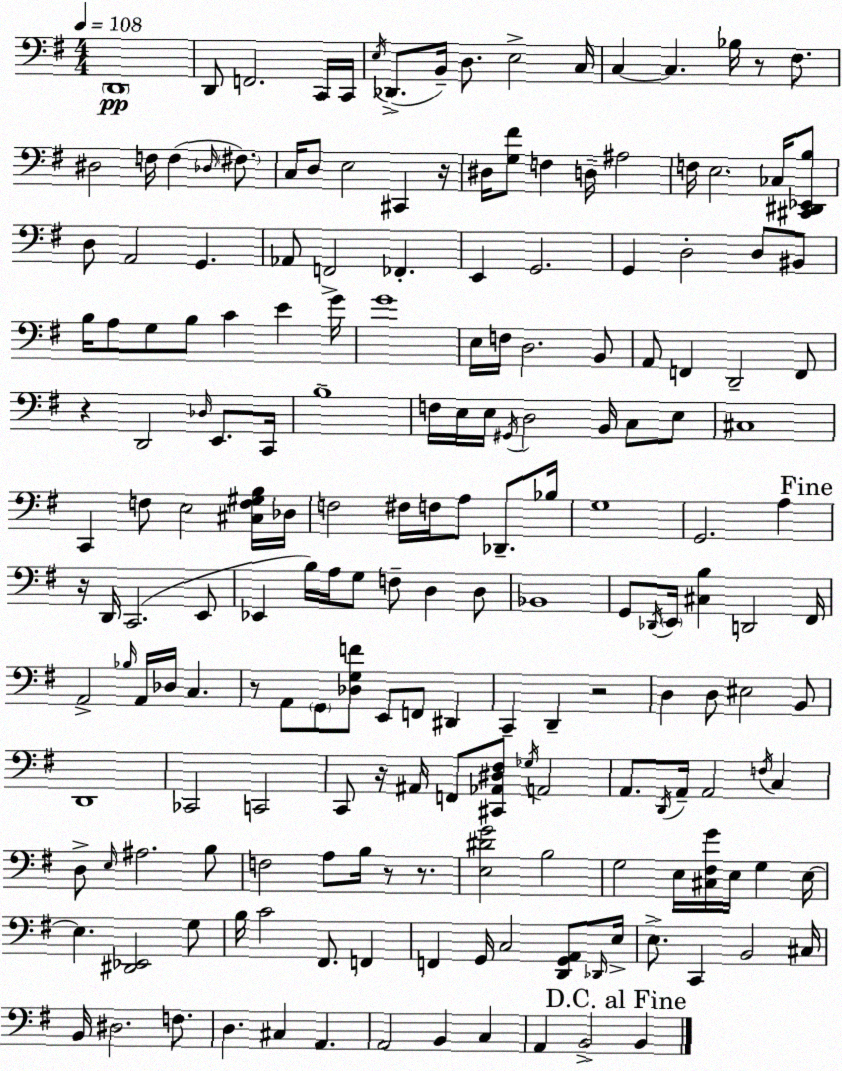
X:1
T:
M:4/4
L:1/8
Q:1/4=108
K:G clef=bass
!pp!D,,8 | D,, =F,,6 C,,/2 C,,/2 | {/E,/2} (!accent!_D,,3/2 !tenuto!B,,/2) =D,3/2 !accent!E,4 C,/2 | C,2- C,3 _B,/2 z F,3/2 |
^D,4 =F,/2 (=F,2 {_D,/2} ^F,3/2) | C,/2 D, E,4 ^C,,2 z/2 | ^D,/2 [G,F] =F,2 !tenuto!=D,/2 ^A,4 | =F,/2 E,6 _C,/2 [^C,,^D,,_E,,B,] |
D, A,,4 G,,3 | _A,, !accent!=F,,4 ._F,,3 | E,,2 G,,6 | G,,2 .D,4 D, ^B,, |
B,/2 A, G, B, C2 E2 G/2 | G8 | E,/2 =F,/2 D,6 B,, | A,, =F,,2 !tenuto!D,,4 =F,, |
z2 D,,4 {_D,/2} E,,3/2 C,,/2 | !tenuto!B,8 | =F,/2 E,/2 E,/2 {/^G,,/2} D,4 B,,/2 C, E, | ^C,8 |
C,,2 =F, E,4 [^C,=F,^G,B,]/2 _D,/2 | =F,4 ^F,/2 =F,/2 A, !tenuto!_D,,3/2 _B,/2 | G,8 | G,,6 A,2 "^Fine"|
z/2 D,,/2 (C,,6 E,, | _E,,2 B,/2) A,/2 G, !tenuto!=F, D,2 D, | _B,,8 | G,, {/_D,,/2} E,,/2 [^C,B,]2 =D,,4 F,,/2 |
!accent!A,,4 {_B,/2} A,,/2 _D,/2 C,3 | z A,, G,, [_D,G,=F] E,, =F,, ^D,,2 | !tenuto!C,,2 !tenuto!D,,2 z4 | D,2 D, ^E,4 B,, |
D,,8 | _C,,4 =C,,4 | C,, z/2 ^A,,/2 =F,, [^C,,_A,,^D,^F,] {/_G,/2} =A,,4 | A,,3/2 {/D,,/2} !tenuto!A,,/2 A,,4 {/=F,/2} C,2 |
!accent!D, {E,/2} ^A,6 B, | =F,4 A, B,/2 z z3/2 | [E,^DG]4 B,4 | G,4 E,/2 [^C,F,G]/2 E,/2 G,2 E,/2- |
E,3 [^D,,_E,,]4 G, | B,/2 C4 F,,3/2 =F,,2 | =F,,2 G,,/2 C,4 [D,,G,,A,,] {_D,,/2} !accent!E,/2 | !accent!E,3/2 C,,2 B,,4 ^C,/2 |
B,,/2 ^D,6 =F,3/2 | D,3 ^C,2 A,,3 | A,,4 B,,2 C,2 | A,,2 !accent!B,,4 B,,2 "^D.C. al Fine"|]